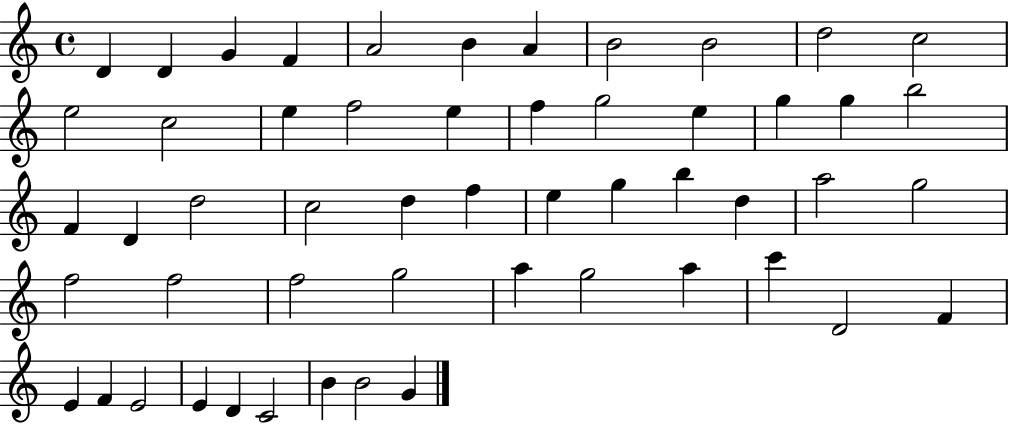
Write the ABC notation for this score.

X:1
T:
M:C
L:1/8
K:C
D2 D2 G2 F2 | A4 B2 A2 | B4 B4 | d4 c4 |
e4 c4 | e2 f4 e2 | f2 g4 e2 | g2 g2 b4 |
F2 D2 d4 | c4 d2 f2 | e2 g2 b2 d2 | a4 g4 |
f4 f4 | f4 g4 | a2 g4 a2 | c'2 D4 F2 |
E2 F2 E4 | E2 D2 C4 | B2 B4 G2 |]